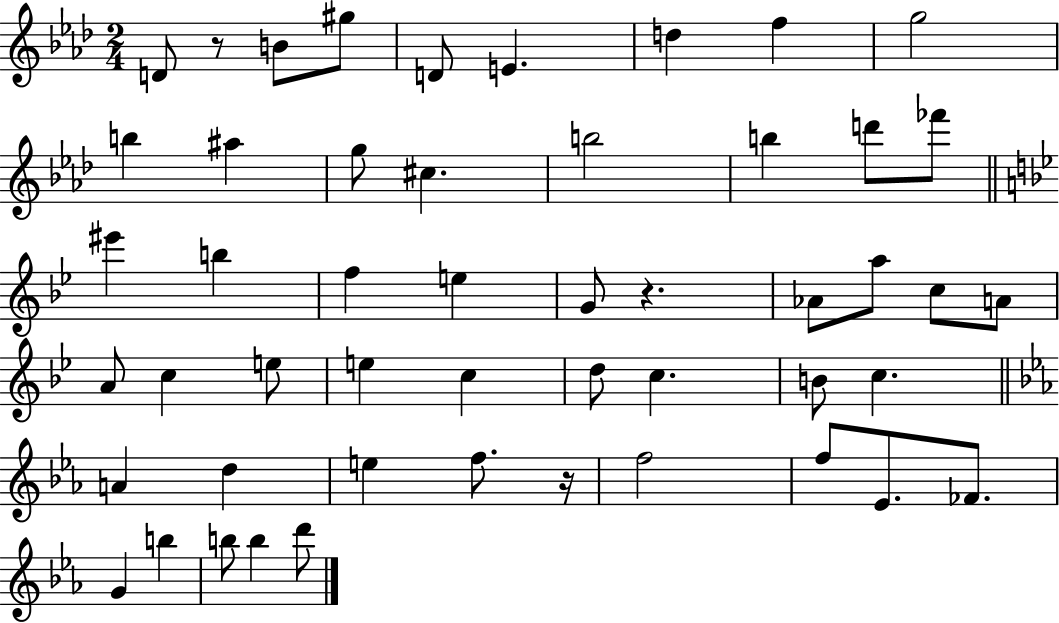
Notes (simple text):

D4/e R/e B4/e G#5/e D4/e E4/q. D5/q F5/q G5/h B5/q A#5/q G5/e C#5/q. B5/h B5/q D6/e Fb6/e E#6/q B5/q F5/q E5/q G4/e R/q. Ab4/e A5/e C5/e A4/e A4/e C5/q E5/e E5/q C5/q D5/e C5/q. B4/e C5/q. A4/q D5/q E5/q F5/e. R/s F5/h F5/e Eb4/e. Fb4/e. G4/q B5/q B5/e B5/q D6/e